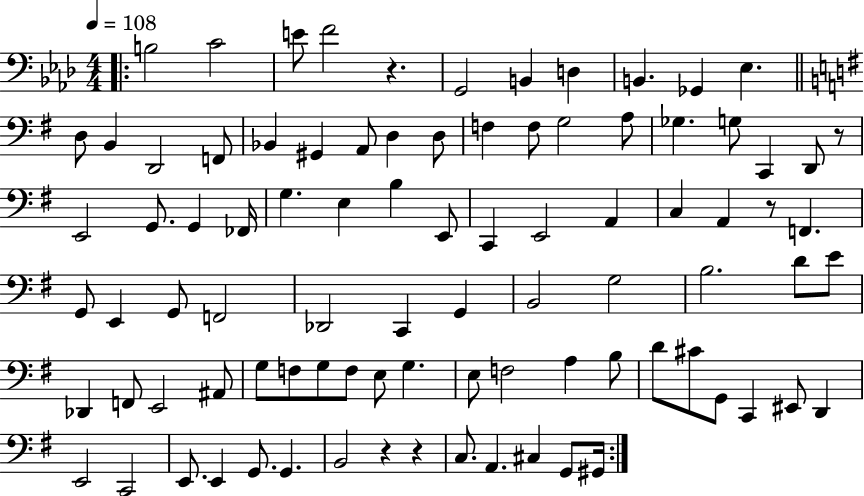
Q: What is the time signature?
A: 4/4